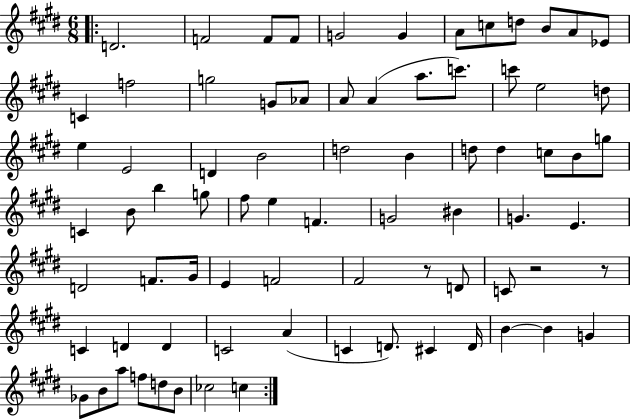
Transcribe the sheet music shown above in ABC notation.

X:1
T:
M:6/8
L:1/8
K:E
|: =D6 | =F4 =F =F | =G4 =G2 | A =c =d B A _E |
=C2 =f4 | =g4 =G _A | A (A2 a3/2 =c'3/2) | =c' e4 =d |
e2 E4 | =D2 B4 | =d4 B2 | =d =d2 =c B =g |
=C2 B b2 =g | f e2 =F3 | =G4 ^B2 | =G3 E3 |
=D4 =F3/2 G/2 | E2 =F4 | F4 z =D | =C z4 z |
=C2 =D2 =D2 | =C4 (A2 | =C2 =D3/2) ^C2 =D/2 | B2- B2 =G2 |
_G B a =f =d B | _c4 =c2 :|